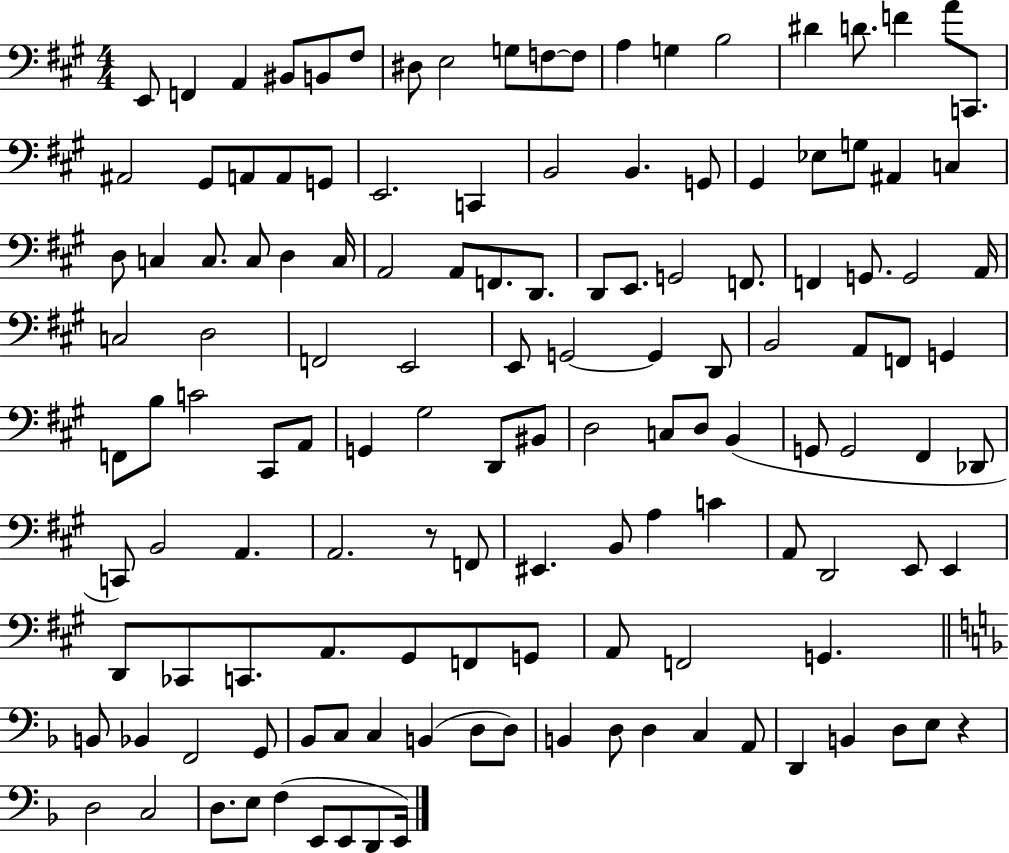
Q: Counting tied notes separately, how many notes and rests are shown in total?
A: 134